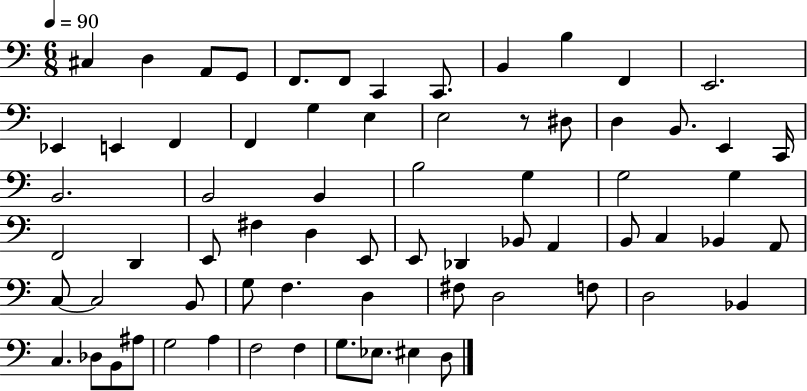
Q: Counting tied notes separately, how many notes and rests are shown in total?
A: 69